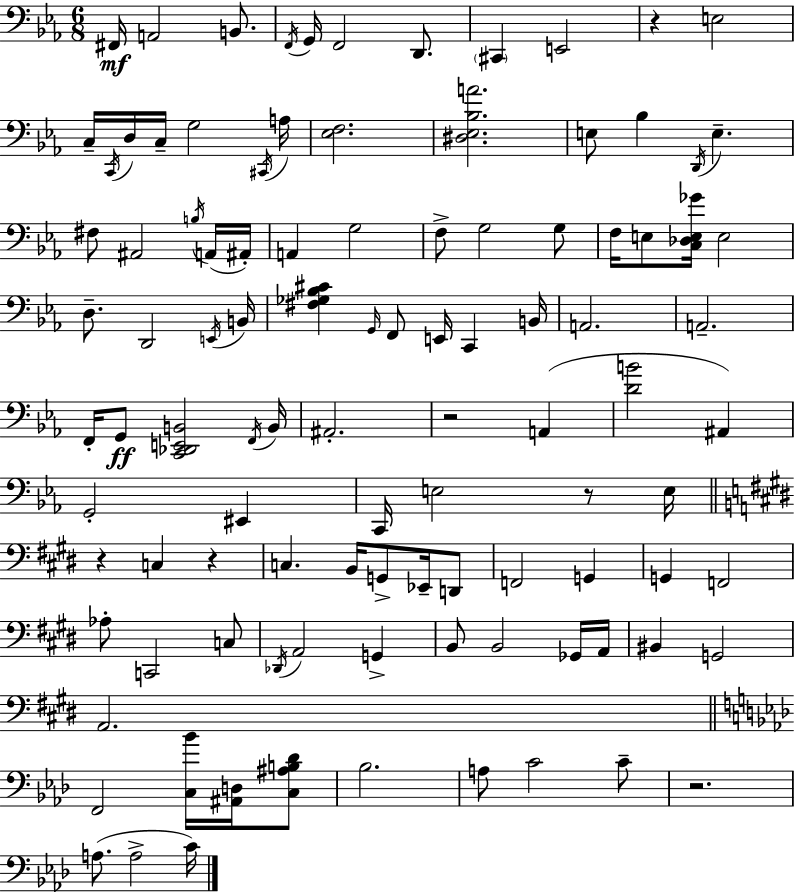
X:1
T:
M:6/8
L:1/8
K:Eb clef=bass
!mf!^F,,/2 =A,,4 =B,,3/2 | {/F,,/2} G,,/2 F,,4 D,,3/2 | ^C,,2 =E,,4 | z2 =E,4 |
!tenuto!C,/2 {/C,,/2} D,/2 !tenuto!C,/2 G,4 {/^C,,/2} =A,/2 | [E,F,]6 | [^D,E,B,=A]6 | =E, B,2 {/D,,/2} !tenuto!=E,3 |
^F, ^A,,4 {/=B,/2} (=A,,/2 .^A,,/2) | =A,,2 G,4 | !accent!F, G,4 G, | F,/2 =E, [C,_D,=E,_G]/2 =E,4 |
!tenuto!D,3/2 D,,4 {/=E,,/2} =B,,/2 | [^F,_G,B,^C]2 {=G,,/2} =F,, =E,,/2 =C,,2 =B,,/2 | =A,,6 | !tenuto!=A,,6 |
.F,,/2 !ff!G,, [C,,_D,,=E,,=B,,]4 {/F,,/2} =B,,/2 | .^A,,6 | z4 (=A,,2 | [D=B]4 ^A,,2) |
.G,,4 ^E,,2 | C,,/2 =E,4 z =E,/2 ||
K:E clef=bass
z2 =C,2 z2 | =C,3 B,,/2 !accent!=G,, !tenuto!_E,,/2 =D,, | =F,,4 =G,,2 | =G,,2 =F,,4 |
._A, =C,,4 =C, | {/_D,,/2} A,,4 !accent!=G,,2 | B,, B,,4 _G,,/2 A,,/2 | ^B,,2 =G,,4 |
A,,6 ||
K:Ab clef=bass
F,,4 [C,B]/2 [^A,,=D,]/2 [C,^A,=B,_D] | B,6 | =A, C4 !tenuto!C | z6 |
(=A,3/2 !accent!=A,4 C/2) |]